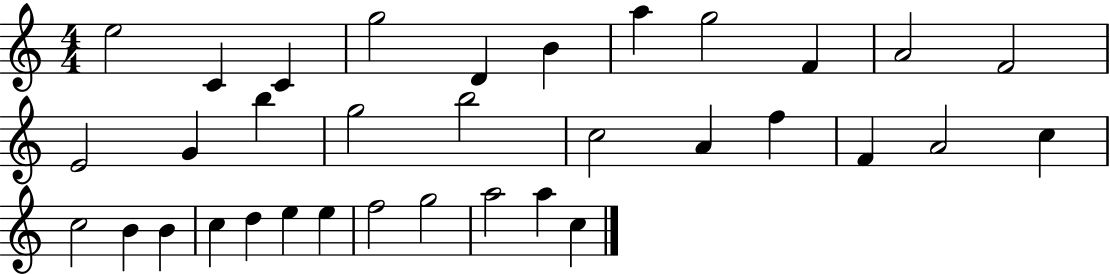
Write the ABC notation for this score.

X:1
T:
M:4/4
L:1/8
K:C
e4 C2 C2 | g4 D2 B2 | a2 g4 F2 | A4 F4 |
E4 G2 b2 | g4 b4 | c4 A2 f2 | F2 A4 c2 |
c4 B2 B2 | c2 d2 e2 e2 | f4 g4 | a4 a2 c2 |]